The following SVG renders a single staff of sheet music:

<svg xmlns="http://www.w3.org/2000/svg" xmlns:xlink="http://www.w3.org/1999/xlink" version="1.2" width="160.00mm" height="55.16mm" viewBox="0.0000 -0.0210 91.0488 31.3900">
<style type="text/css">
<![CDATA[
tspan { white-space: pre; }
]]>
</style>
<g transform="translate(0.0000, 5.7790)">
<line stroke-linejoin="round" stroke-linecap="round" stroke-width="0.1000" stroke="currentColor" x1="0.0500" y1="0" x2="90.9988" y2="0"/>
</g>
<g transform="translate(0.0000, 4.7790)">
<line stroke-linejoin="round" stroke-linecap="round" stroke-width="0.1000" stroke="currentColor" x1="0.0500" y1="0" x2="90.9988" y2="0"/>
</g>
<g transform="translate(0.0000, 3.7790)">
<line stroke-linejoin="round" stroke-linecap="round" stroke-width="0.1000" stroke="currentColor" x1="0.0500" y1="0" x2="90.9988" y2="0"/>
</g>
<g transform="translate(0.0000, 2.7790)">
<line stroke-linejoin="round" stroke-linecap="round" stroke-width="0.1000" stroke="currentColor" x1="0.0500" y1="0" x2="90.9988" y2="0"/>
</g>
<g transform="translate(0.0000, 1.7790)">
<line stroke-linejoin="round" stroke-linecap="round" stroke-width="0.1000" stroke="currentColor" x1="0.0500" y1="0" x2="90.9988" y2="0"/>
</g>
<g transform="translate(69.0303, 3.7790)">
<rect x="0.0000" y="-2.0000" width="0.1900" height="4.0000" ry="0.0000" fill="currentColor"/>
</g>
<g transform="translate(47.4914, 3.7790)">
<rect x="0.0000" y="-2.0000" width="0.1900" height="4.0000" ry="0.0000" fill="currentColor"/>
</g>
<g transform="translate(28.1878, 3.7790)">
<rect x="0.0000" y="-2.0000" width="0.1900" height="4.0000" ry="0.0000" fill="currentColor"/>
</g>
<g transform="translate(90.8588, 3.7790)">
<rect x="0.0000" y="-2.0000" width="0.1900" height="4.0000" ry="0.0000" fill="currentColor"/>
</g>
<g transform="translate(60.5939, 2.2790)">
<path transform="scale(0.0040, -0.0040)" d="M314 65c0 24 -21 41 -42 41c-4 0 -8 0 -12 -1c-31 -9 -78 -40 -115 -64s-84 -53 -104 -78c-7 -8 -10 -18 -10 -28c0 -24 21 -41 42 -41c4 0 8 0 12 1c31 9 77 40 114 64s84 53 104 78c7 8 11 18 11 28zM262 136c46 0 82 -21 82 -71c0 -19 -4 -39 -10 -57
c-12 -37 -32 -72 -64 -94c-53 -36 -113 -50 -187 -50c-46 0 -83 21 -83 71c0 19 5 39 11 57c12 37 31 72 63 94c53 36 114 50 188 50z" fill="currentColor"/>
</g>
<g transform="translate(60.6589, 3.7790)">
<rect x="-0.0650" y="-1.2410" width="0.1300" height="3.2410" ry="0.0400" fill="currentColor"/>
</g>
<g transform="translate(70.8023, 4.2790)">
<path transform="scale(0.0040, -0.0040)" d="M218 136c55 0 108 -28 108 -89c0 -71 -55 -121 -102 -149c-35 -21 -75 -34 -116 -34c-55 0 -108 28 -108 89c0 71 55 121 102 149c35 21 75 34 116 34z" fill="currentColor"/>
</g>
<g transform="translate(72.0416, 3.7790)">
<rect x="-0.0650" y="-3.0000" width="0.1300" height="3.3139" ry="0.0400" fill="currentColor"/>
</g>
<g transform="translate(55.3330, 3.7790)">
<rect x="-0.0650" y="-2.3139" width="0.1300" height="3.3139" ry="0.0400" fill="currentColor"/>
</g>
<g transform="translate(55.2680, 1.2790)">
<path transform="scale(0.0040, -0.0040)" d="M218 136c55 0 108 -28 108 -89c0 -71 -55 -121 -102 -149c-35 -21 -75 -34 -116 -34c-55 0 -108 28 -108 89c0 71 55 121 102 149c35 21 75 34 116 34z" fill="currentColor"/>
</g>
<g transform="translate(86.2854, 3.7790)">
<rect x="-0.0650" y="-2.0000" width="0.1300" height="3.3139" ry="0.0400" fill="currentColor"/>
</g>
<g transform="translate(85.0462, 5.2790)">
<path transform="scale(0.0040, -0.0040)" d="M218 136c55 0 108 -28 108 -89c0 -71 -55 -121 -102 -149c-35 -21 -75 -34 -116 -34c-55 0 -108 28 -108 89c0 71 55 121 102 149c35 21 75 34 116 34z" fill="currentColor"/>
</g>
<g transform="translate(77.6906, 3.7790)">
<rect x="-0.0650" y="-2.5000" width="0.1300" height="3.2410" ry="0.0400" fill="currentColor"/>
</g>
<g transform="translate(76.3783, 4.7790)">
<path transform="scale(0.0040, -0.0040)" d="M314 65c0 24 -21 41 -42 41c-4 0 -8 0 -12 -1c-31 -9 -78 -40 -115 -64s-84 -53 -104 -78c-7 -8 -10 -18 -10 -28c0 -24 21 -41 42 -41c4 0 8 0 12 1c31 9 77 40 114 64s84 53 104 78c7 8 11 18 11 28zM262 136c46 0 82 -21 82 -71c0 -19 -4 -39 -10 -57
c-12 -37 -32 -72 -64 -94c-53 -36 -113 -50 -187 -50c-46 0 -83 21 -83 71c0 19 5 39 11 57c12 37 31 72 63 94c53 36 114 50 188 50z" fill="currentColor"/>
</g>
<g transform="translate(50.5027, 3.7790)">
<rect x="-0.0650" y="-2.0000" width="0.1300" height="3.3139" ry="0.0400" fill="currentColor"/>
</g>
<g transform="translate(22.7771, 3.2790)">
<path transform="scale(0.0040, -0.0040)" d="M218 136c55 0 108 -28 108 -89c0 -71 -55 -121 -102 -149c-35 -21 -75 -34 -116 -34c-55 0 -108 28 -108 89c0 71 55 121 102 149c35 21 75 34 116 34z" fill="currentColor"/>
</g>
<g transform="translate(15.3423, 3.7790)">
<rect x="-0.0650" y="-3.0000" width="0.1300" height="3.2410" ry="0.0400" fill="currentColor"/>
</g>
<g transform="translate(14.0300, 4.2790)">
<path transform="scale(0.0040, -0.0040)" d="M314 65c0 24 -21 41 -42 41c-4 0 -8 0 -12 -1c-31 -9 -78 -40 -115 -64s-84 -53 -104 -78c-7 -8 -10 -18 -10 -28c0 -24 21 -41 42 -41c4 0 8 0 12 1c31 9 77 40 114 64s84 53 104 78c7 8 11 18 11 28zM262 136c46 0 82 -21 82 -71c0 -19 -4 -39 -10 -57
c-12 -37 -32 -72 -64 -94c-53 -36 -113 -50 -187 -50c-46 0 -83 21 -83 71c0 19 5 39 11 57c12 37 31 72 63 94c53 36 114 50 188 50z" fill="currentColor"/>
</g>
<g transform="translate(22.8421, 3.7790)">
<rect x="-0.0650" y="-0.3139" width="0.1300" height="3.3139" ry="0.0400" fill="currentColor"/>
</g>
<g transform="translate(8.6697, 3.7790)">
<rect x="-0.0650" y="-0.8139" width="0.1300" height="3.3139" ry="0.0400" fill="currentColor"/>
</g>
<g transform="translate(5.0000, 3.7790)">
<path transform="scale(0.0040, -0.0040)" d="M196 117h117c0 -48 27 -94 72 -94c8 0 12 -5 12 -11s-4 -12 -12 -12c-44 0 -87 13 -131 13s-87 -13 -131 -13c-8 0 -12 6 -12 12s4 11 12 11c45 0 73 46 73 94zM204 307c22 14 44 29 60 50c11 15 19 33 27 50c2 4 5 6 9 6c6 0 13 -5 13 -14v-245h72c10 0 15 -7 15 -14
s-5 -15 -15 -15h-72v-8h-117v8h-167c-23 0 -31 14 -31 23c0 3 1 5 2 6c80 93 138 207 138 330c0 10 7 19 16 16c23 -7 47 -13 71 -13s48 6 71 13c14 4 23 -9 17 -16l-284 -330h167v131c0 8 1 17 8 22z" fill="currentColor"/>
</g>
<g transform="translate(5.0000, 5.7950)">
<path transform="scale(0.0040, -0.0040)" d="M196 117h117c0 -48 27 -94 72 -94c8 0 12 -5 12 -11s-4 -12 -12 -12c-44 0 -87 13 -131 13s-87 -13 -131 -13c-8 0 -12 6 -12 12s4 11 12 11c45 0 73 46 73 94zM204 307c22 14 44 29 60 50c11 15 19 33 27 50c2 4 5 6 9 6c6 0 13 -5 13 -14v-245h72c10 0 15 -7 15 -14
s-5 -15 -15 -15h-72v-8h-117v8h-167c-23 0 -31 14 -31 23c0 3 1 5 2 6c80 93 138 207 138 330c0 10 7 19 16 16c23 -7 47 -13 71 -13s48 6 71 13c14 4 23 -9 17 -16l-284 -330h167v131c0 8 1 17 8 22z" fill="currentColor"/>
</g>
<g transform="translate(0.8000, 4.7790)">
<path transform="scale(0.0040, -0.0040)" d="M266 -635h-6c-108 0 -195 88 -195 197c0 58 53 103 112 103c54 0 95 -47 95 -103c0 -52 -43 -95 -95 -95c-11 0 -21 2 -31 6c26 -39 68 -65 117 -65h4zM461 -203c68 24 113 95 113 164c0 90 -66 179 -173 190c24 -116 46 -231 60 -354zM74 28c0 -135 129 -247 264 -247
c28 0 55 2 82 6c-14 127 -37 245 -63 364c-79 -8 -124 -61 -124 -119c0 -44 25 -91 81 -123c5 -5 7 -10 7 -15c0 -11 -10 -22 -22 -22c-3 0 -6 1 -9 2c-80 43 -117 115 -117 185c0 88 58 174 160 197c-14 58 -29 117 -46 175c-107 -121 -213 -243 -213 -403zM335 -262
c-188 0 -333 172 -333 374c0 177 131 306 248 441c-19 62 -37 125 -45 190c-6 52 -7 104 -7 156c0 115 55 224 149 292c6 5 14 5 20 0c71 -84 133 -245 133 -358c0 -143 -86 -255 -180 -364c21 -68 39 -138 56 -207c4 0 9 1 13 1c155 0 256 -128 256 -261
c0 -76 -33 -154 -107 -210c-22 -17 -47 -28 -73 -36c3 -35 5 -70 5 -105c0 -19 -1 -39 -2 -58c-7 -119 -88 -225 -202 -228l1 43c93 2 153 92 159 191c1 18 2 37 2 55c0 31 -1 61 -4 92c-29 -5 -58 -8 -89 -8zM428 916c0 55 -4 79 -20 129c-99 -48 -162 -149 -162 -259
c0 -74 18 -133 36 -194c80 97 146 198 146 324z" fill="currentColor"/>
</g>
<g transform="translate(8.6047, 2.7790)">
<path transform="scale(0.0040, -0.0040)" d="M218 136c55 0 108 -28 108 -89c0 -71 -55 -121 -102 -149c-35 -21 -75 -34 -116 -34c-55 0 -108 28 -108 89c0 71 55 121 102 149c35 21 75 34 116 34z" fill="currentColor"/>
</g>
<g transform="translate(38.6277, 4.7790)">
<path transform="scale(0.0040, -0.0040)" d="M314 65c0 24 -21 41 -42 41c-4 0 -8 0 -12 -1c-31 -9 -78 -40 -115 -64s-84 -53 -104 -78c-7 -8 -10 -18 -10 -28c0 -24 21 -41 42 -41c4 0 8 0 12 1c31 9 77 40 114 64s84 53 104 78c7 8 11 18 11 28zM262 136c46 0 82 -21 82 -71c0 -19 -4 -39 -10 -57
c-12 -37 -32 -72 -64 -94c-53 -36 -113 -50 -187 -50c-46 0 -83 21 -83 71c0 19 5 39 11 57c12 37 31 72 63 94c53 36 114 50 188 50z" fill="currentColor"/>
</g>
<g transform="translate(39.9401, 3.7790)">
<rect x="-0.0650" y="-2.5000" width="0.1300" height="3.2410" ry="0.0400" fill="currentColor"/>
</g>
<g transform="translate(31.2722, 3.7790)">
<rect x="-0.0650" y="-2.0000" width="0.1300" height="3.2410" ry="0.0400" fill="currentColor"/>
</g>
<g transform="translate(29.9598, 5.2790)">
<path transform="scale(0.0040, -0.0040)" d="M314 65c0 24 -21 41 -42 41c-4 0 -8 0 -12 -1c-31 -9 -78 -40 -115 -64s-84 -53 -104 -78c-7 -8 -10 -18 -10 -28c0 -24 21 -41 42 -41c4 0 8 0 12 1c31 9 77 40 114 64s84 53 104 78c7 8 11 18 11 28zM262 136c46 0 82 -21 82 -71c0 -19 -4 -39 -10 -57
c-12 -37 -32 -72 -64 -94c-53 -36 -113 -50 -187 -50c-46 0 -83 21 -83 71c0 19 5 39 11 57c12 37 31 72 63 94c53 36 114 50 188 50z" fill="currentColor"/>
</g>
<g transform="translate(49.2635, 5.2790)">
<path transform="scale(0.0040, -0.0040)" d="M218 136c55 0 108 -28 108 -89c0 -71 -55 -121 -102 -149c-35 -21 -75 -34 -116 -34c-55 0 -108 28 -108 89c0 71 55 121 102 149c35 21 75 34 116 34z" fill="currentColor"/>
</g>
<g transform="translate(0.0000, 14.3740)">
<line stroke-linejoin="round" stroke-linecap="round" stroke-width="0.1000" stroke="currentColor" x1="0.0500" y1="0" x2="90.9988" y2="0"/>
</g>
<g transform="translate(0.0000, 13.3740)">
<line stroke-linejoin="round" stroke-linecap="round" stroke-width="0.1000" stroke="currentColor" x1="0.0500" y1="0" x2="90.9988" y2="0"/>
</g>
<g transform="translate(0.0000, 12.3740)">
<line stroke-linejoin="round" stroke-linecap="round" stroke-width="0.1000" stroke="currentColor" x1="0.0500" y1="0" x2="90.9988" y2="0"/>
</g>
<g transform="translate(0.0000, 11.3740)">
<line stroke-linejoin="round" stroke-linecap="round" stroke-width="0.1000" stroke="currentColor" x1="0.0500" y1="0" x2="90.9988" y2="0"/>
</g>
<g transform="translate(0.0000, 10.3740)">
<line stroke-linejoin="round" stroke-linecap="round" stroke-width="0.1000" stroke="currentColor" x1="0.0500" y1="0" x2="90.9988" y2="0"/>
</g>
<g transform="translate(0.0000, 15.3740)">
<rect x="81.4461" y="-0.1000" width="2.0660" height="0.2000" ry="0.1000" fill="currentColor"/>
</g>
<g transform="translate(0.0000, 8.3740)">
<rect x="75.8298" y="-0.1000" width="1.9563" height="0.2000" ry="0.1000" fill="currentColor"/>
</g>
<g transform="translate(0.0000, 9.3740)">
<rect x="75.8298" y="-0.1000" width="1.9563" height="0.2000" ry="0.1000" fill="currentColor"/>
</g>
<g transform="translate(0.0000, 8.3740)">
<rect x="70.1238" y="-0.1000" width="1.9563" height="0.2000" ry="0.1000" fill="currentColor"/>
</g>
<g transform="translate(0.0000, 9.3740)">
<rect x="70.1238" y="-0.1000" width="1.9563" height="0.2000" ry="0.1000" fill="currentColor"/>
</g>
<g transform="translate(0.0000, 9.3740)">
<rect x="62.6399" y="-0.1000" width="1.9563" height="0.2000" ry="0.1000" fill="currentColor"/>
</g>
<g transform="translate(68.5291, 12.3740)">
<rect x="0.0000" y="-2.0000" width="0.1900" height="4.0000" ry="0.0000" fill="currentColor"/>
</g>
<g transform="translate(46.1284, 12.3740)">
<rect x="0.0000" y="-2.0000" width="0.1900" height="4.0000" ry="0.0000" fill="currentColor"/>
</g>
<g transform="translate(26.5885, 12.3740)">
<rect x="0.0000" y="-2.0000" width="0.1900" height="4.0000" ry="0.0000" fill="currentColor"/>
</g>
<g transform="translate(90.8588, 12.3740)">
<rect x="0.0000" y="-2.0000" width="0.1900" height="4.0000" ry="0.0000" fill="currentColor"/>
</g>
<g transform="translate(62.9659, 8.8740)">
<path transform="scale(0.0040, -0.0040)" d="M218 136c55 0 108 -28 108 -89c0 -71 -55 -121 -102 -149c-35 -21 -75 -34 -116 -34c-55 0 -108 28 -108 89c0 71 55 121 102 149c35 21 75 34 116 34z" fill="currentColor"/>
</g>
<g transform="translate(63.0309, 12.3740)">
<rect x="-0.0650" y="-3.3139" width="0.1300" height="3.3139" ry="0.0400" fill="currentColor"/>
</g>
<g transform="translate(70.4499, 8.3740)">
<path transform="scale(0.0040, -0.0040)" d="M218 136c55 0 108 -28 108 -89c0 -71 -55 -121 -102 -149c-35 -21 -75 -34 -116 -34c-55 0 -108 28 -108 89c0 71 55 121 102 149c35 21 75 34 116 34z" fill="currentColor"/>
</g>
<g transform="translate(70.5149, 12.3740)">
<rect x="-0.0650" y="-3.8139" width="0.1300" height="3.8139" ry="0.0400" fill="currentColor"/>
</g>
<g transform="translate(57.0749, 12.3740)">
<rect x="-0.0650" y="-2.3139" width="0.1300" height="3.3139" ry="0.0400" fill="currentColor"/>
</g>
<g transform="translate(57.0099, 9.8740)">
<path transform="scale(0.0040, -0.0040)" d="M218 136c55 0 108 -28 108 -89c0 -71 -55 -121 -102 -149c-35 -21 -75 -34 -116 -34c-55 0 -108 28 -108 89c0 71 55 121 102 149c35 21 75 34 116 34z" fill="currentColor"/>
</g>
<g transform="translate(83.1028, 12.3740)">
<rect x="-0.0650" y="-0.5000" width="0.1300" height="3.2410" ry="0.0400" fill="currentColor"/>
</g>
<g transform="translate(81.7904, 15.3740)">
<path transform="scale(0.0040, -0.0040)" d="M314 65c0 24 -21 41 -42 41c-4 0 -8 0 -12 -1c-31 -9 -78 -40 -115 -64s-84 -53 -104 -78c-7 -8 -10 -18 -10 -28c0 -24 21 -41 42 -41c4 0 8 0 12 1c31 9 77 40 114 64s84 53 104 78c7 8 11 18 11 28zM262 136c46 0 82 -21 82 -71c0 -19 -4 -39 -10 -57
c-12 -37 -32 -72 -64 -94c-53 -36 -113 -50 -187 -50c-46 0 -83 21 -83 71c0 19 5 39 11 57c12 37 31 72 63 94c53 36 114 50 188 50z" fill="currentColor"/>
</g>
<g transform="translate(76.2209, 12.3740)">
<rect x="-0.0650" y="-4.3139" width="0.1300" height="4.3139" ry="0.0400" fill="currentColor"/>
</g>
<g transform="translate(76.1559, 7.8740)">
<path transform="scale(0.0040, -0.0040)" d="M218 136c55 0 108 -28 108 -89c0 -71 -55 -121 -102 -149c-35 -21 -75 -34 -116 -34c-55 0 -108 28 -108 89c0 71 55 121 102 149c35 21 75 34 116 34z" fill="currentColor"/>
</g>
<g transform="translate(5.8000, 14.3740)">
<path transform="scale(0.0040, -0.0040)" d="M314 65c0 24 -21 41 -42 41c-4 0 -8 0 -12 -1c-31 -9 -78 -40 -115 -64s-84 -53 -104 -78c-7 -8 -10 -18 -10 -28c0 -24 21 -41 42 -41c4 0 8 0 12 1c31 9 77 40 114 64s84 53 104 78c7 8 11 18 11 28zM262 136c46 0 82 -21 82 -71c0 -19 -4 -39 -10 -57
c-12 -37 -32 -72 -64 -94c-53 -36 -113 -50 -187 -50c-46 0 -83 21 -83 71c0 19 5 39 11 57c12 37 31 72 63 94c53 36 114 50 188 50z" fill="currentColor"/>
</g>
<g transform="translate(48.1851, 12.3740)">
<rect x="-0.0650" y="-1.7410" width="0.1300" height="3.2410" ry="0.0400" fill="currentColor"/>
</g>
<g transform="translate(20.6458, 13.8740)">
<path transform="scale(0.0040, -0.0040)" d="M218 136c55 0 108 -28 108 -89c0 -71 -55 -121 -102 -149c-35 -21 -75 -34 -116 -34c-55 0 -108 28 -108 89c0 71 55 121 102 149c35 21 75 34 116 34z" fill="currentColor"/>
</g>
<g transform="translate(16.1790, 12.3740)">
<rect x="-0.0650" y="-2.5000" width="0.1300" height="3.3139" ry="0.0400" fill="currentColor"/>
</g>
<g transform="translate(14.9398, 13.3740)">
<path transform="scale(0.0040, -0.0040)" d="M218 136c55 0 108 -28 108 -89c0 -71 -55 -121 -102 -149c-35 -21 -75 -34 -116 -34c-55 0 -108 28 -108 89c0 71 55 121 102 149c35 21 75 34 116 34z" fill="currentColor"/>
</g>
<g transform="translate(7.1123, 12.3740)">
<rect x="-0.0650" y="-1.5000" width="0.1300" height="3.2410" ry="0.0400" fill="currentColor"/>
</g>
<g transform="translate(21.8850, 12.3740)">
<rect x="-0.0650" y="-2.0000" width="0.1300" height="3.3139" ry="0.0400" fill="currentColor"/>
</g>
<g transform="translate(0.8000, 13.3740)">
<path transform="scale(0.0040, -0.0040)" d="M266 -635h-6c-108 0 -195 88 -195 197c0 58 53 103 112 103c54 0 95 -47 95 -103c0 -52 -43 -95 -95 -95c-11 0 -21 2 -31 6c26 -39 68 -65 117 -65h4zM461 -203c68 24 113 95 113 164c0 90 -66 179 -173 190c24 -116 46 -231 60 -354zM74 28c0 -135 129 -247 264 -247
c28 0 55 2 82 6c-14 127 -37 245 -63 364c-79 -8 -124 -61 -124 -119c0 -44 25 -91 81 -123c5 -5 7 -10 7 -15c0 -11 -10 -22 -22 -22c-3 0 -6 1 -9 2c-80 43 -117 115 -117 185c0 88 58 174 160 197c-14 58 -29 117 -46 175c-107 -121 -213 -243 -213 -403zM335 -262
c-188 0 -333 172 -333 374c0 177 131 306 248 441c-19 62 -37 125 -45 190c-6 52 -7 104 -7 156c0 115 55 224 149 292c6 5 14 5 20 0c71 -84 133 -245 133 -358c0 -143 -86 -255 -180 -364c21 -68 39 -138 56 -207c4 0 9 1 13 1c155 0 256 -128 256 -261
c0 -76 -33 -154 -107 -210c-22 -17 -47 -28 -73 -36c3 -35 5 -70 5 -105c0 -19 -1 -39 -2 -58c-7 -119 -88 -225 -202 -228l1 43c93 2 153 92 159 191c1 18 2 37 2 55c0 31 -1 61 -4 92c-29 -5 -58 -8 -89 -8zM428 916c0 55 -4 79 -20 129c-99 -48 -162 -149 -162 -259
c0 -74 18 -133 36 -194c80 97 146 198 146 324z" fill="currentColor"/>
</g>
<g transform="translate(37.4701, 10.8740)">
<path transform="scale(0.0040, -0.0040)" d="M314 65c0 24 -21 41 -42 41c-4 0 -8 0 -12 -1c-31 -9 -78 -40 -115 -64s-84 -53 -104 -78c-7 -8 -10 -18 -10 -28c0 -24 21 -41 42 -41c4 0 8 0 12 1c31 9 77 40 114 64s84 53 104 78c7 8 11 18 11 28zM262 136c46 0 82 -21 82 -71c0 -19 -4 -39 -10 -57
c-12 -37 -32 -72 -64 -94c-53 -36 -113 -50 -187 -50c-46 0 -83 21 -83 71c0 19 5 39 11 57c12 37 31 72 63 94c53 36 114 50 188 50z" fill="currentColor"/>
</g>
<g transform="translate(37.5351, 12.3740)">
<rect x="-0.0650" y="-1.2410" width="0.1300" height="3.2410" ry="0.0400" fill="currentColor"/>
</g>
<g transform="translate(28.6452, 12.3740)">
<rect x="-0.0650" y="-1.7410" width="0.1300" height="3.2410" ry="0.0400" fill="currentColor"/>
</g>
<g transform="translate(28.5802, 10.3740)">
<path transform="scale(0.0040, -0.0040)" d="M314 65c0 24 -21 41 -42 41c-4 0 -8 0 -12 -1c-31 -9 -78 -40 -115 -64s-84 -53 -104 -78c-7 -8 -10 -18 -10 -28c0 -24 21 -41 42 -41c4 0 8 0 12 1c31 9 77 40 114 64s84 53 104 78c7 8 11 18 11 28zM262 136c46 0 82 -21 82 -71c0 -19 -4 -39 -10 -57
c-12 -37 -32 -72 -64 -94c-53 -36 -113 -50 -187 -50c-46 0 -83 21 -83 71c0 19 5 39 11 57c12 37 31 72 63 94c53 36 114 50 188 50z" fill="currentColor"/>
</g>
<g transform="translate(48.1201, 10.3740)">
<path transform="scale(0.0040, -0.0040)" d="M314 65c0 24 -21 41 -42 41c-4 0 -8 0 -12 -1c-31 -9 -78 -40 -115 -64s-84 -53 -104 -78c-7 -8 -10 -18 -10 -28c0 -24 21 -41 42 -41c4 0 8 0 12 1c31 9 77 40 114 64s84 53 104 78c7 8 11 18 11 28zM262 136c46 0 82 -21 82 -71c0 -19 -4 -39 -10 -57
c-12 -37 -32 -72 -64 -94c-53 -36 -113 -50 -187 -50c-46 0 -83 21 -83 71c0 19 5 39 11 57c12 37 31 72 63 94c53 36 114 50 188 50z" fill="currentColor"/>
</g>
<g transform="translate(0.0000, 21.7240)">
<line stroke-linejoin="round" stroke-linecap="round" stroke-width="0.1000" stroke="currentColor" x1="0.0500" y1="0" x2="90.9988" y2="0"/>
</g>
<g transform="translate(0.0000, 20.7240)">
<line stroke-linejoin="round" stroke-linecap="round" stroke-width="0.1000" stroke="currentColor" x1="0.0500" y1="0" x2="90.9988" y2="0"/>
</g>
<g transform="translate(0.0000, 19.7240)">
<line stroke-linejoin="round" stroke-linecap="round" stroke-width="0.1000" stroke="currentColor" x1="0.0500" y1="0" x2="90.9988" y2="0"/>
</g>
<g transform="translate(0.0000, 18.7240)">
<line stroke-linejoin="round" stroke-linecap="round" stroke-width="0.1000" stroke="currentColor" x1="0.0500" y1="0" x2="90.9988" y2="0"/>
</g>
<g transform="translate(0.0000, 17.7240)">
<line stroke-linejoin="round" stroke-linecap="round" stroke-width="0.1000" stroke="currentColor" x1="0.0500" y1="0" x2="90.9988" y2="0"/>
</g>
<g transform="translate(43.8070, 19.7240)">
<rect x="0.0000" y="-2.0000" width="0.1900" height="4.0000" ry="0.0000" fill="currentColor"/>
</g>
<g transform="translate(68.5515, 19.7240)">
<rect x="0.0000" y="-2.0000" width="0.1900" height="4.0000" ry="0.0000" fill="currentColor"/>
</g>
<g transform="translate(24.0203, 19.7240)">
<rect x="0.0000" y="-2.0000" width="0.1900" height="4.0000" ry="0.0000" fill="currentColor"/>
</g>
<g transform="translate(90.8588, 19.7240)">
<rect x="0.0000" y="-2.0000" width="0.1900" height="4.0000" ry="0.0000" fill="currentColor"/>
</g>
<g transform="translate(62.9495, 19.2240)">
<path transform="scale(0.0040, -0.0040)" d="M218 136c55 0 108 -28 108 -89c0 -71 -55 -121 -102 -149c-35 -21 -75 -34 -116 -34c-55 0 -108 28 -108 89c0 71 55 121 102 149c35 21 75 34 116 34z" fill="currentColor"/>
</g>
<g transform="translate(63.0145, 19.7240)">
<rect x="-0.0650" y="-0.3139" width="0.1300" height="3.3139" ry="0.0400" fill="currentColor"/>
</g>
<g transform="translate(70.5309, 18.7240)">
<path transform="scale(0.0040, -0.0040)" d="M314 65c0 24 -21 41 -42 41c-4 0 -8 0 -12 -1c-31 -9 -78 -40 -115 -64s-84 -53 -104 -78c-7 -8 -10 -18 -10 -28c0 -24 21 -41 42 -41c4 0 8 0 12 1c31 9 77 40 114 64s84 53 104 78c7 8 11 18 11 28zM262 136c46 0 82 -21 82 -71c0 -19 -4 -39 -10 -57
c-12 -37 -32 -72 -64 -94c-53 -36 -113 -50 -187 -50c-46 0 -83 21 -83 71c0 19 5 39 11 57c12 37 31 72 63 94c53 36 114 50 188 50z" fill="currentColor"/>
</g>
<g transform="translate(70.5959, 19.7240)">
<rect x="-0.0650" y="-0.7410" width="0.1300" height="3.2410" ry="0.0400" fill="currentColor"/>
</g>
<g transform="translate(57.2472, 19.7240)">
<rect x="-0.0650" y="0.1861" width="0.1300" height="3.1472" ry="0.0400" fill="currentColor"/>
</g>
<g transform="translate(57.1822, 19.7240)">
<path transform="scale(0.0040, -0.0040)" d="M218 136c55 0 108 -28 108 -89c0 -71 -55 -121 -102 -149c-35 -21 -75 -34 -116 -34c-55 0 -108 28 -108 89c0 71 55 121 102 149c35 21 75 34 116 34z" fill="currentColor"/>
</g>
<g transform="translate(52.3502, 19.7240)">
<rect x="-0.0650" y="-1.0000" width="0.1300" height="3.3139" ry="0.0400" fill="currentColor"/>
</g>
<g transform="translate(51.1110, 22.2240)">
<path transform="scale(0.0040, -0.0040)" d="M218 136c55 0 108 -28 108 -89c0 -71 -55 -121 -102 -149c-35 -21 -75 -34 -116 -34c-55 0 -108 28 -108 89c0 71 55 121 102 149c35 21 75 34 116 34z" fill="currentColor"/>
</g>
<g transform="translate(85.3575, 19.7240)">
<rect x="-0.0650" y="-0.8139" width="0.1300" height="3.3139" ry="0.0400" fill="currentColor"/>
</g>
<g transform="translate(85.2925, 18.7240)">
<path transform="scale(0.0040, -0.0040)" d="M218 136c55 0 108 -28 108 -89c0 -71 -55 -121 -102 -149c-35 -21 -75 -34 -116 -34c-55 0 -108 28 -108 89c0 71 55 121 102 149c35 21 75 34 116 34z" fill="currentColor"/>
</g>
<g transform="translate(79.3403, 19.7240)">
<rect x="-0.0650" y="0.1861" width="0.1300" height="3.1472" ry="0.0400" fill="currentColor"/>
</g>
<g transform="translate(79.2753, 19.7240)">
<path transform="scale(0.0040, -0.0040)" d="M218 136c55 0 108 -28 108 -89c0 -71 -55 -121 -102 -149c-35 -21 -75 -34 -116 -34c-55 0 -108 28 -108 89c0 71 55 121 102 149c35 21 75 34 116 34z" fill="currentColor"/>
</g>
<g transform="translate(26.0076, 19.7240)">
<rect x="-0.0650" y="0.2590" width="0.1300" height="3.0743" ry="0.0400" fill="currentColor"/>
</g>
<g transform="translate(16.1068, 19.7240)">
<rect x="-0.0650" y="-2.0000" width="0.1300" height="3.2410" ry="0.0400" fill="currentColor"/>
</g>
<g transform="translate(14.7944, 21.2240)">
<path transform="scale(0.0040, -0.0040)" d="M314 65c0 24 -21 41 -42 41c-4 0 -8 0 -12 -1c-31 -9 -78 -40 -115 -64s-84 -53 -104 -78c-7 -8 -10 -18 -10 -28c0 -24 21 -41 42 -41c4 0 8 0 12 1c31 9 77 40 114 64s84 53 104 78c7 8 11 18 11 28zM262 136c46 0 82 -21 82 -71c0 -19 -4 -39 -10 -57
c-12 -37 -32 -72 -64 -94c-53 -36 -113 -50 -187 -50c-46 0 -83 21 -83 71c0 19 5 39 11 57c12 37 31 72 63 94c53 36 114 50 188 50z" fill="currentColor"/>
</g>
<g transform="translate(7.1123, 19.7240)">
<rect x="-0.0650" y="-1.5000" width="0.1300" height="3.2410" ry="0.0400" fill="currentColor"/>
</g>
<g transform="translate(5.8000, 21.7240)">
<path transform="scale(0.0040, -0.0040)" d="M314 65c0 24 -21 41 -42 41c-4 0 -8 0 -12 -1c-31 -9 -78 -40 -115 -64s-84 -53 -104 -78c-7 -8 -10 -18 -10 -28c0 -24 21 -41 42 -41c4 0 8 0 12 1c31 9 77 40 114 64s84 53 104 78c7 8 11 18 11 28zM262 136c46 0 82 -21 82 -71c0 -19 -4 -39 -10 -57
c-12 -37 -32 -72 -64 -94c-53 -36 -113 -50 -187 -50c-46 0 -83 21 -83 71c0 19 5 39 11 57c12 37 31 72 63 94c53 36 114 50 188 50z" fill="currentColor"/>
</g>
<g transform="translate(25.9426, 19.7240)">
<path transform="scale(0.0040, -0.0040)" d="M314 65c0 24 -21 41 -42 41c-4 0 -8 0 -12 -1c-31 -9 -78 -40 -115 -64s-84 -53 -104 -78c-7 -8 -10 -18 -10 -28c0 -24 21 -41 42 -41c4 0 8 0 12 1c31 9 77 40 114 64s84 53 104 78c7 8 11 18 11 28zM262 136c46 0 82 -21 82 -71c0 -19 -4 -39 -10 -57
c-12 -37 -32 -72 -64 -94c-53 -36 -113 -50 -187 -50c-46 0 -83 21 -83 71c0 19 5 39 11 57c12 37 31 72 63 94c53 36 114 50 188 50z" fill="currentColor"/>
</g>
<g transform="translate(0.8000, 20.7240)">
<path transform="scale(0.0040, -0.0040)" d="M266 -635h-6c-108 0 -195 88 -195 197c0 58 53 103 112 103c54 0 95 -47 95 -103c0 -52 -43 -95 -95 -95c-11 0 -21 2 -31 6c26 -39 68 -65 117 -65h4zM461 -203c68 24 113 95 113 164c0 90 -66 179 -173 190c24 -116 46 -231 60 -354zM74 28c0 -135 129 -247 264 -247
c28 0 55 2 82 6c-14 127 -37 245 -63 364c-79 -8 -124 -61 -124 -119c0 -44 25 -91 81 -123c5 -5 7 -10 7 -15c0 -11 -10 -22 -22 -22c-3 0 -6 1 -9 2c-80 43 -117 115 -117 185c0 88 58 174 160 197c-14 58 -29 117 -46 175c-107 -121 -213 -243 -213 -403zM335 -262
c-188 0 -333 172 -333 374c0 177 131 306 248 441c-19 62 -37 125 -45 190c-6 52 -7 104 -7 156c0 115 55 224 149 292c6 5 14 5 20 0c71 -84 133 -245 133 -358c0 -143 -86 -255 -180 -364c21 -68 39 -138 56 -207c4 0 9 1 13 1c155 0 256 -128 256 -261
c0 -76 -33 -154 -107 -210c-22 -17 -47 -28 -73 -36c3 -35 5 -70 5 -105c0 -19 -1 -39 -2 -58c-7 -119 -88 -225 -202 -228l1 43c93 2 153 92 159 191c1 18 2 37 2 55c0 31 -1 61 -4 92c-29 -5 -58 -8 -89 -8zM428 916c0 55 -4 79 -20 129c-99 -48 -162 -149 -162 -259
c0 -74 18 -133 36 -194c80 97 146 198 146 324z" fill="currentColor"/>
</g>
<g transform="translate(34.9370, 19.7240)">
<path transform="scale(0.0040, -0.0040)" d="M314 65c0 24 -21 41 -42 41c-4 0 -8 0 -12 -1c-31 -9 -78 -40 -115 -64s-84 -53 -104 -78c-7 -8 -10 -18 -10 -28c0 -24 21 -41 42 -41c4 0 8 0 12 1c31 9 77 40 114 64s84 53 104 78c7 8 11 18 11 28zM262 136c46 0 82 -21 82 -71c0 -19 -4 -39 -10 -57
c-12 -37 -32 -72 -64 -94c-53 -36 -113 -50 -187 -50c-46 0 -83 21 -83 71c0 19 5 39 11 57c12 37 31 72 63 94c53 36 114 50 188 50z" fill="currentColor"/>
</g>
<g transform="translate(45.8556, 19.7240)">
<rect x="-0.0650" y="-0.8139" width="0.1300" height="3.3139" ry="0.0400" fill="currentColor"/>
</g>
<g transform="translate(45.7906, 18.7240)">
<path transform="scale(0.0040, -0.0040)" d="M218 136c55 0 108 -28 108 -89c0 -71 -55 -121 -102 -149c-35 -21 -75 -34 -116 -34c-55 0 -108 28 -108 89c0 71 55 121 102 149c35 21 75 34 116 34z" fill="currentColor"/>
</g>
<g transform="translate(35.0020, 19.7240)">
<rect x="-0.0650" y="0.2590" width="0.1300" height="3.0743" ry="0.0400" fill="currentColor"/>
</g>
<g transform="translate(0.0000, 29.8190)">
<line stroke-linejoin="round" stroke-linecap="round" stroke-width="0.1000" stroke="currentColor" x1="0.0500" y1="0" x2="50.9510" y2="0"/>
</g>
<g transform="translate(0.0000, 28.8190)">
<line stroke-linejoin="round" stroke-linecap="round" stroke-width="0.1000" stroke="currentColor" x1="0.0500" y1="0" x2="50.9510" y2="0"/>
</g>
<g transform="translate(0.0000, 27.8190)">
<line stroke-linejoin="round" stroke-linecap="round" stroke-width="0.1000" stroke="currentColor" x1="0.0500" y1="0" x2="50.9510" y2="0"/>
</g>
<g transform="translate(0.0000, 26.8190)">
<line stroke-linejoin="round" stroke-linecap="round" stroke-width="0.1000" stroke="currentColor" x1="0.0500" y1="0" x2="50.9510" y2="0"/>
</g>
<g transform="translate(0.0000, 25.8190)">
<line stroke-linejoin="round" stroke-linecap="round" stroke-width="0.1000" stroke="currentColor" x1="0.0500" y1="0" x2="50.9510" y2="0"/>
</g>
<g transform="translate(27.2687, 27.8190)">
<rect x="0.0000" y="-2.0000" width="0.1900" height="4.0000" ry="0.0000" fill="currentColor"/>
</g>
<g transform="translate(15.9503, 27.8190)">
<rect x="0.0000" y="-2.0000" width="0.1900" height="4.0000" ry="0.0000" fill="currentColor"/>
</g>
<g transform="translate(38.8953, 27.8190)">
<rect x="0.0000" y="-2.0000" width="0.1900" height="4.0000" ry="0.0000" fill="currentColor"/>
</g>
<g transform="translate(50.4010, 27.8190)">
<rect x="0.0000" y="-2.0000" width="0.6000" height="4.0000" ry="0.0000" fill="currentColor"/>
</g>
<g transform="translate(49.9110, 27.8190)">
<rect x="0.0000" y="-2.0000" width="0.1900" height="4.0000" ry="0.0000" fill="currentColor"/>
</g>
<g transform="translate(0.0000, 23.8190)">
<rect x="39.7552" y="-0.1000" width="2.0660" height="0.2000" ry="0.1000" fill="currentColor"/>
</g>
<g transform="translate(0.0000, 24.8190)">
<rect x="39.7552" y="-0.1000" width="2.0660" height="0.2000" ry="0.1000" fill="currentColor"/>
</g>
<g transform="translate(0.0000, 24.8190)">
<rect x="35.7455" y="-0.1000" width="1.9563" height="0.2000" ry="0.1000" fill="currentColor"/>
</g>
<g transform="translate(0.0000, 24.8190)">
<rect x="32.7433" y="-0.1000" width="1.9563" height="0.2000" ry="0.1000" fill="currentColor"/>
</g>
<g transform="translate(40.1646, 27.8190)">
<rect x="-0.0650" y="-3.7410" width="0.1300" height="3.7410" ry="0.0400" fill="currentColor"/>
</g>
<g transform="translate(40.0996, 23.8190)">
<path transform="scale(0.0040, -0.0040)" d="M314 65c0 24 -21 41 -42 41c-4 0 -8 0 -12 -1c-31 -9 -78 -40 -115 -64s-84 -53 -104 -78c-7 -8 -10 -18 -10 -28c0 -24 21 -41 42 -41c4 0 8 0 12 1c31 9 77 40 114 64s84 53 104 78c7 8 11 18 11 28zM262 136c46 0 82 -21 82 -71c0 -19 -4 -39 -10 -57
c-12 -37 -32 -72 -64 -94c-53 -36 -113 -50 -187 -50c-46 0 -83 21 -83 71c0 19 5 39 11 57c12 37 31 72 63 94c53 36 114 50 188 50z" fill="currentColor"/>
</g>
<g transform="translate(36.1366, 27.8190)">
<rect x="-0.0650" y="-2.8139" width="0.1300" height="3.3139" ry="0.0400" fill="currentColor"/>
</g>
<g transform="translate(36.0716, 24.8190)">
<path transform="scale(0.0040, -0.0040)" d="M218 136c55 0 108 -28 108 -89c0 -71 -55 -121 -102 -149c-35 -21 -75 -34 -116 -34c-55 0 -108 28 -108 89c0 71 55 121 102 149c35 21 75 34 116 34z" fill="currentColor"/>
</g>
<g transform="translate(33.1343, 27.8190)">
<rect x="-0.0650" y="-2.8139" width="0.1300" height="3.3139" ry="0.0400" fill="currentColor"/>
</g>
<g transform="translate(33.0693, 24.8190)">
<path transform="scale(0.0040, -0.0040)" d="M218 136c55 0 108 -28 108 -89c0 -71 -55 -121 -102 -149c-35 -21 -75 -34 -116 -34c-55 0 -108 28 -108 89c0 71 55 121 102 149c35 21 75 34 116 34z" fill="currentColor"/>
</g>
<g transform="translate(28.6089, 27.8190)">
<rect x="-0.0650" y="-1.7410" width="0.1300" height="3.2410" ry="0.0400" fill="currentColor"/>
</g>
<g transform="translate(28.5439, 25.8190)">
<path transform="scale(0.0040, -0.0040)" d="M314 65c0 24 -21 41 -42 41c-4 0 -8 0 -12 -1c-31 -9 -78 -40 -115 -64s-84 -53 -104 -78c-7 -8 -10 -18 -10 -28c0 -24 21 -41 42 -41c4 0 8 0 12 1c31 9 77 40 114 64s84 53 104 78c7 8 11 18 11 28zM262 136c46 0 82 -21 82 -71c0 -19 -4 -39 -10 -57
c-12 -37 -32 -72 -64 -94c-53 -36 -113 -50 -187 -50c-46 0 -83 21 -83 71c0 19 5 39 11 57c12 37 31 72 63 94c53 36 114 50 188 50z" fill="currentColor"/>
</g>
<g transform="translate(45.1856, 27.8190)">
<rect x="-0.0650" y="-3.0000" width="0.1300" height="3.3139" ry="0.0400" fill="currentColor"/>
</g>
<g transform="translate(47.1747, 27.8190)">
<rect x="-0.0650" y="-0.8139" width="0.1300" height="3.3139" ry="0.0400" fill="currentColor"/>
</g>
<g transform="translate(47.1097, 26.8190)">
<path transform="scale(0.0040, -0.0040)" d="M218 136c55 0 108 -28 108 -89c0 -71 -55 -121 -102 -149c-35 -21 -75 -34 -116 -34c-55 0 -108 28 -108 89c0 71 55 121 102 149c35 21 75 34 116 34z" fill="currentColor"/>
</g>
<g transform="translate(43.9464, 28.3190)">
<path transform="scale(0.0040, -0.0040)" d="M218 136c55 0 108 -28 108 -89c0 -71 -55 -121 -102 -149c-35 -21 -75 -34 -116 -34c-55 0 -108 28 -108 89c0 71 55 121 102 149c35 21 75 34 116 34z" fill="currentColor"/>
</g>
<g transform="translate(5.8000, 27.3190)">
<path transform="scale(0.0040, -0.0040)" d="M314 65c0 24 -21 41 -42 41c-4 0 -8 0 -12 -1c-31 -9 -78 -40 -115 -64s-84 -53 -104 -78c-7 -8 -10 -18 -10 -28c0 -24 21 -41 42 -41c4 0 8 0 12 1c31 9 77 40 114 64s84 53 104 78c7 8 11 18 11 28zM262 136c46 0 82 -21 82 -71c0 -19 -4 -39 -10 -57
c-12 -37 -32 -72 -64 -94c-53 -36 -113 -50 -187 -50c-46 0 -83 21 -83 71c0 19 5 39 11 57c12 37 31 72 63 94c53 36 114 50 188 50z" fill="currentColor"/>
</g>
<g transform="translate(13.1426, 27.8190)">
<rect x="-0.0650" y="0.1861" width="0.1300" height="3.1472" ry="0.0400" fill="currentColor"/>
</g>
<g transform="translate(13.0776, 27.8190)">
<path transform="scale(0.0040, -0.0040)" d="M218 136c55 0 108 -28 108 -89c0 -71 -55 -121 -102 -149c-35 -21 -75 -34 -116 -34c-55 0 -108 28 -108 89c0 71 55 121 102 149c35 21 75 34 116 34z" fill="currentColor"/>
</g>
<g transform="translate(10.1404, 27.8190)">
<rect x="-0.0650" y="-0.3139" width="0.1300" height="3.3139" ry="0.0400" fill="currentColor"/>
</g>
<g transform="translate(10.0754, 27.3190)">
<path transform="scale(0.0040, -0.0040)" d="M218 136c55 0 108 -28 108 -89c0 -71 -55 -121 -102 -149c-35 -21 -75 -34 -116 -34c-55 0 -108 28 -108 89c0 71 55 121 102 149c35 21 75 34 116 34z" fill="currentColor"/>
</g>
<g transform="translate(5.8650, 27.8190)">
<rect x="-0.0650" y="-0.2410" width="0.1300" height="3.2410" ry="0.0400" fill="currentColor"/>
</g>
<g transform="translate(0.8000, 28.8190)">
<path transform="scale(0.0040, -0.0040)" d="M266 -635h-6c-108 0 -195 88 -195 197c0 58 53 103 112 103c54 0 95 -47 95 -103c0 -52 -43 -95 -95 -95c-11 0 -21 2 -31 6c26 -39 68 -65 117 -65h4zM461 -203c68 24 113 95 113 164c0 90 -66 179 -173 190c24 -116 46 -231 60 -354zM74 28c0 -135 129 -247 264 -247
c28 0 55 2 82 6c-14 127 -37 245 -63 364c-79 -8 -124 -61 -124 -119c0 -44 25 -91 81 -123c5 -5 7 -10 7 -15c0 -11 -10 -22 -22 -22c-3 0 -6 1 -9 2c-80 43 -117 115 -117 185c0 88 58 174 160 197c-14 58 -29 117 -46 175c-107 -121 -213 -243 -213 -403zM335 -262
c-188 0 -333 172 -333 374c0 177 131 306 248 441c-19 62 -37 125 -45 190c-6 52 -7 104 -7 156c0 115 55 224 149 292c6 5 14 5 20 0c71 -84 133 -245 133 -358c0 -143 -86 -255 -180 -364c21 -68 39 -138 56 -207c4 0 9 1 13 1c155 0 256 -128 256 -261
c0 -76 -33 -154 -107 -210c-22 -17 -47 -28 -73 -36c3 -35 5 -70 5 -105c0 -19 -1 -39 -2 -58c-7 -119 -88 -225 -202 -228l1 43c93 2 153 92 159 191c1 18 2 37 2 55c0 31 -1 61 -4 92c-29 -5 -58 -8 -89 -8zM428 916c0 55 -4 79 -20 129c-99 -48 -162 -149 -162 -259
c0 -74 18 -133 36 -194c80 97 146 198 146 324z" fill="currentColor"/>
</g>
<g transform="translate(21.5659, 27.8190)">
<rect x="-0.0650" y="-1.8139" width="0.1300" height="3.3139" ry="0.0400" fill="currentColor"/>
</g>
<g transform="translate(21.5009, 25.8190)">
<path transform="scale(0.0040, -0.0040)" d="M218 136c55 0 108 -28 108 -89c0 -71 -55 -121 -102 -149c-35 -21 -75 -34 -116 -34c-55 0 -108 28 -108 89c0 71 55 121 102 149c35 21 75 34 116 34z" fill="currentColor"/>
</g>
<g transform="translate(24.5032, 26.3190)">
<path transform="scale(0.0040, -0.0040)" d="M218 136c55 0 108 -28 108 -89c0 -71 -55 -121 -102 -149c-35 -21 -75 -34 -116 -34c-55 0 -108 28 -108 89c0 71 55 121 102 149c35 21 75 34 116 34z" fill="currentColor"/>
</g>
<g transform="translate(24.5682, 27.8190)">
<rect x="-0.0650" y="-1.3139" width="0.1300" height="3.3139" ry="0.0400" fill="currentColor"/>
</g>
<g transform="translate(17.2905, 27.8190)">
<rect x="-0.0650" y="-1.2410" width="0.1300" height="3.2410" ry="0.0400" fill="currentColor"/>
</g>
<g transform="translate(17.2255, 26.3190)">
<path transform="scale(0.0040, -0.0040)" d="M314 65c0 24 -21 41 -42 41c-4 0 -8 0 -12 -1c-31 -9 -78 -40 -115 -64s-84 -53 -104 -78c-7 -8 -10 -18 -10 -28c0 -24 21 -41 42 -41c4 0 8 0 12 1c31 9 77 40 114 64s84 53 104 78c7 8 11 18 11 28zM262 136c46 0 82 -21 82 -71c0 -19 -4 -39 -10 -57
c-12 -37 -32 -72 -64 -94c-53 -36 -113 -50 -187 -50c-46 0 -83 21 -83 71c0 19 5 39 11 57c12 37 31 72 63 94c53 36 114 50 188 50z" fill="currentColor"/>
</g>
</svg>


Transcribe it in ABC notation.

X:1
T:
M:4/4
L:1/8
K:C
d2 A4 c2 | F4 G4 | F2 g2 e4 | A2 G4 F2 |
E4 G2 F2 | f4 e4 | f4 g2 b2 | c'2 d'2 C4 |
E4 F4 | B4 B4 | d2 D2 B2 c2 | d4 B2 d2 |
c4 c2 B2 | e4 f2 e2 | f4 a2 a2 | c'4 A2 d2 |]